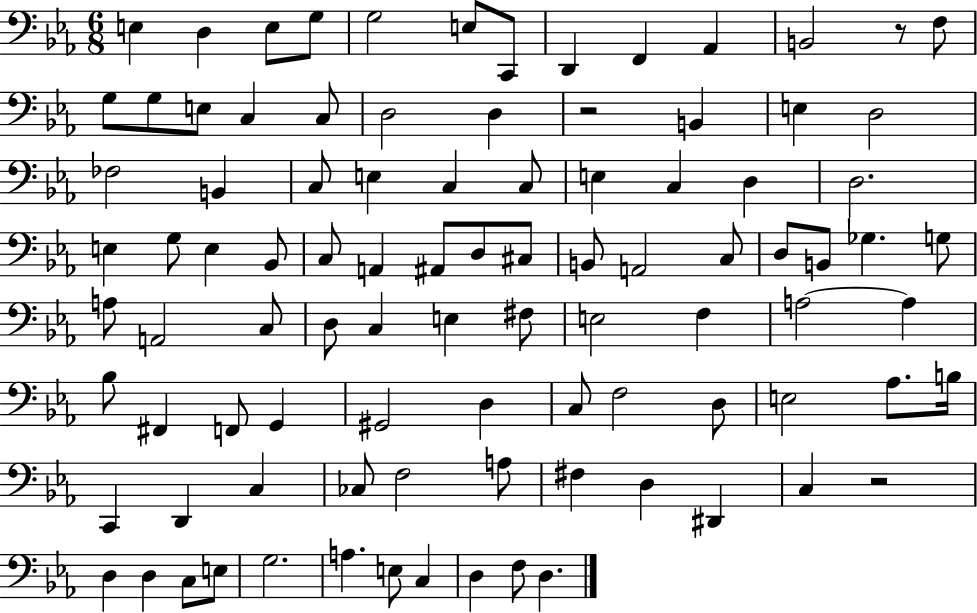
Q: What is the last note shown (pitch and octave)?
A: D3